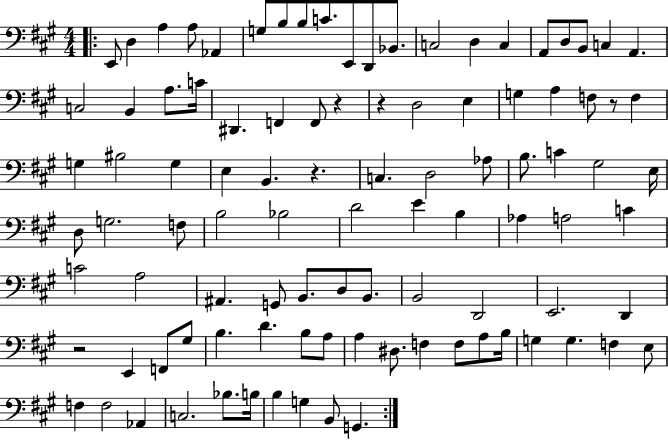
E2/e D3/q A3/q A3/e Ab2/q G3/e B3/e B3/e C4/e. E2/e D2/e Bb2/e. C3/h D3/q C3/q A2/e D3/e B2/e C3/q A2/q. C3/h B2/q A3/e. C4/s D#2/q. F2/q F2/e R/q R/q D3/h E3/q G3/q A3/q F3/e R/e F3/q G3/q B#3/h G3/q E3/q B2/q. R/q. C3/q. D3/h Ab3/e B3/e. C4/q G#3/h E3/s D3/e G3/h. F3/e B3/h Bb3/h D4/h E4/q B3/q Ab3/q A3/h C4/q C4/h A3/h A#2/q. G2/e B2/e. D3/e B2/e. B2/h D2/h E2/h. D2/q R/h E2/q F2/e G#3/e B3/q. D4/q. B3/e A3/e A3/q D#3/e. F3/q F3/e A3/e B3/s G3/q G3/q. F3/q E3/e F3/q F3/h Ab2/q C3/h. Bb3/e. B3/s B3/q G3/q B2/e G2/q.